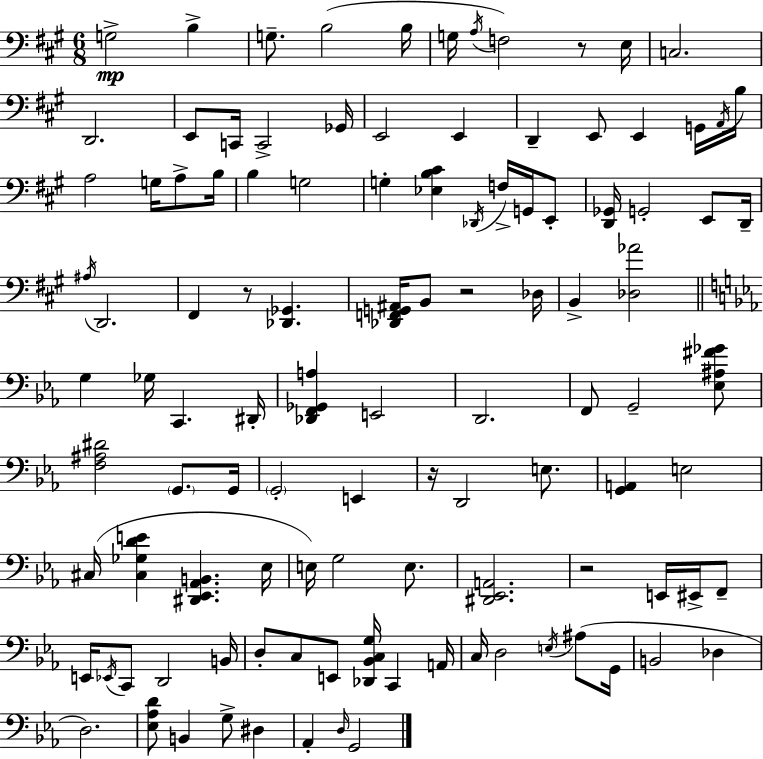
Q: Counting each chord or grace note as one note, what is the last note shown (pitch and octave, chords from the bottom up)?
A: G2